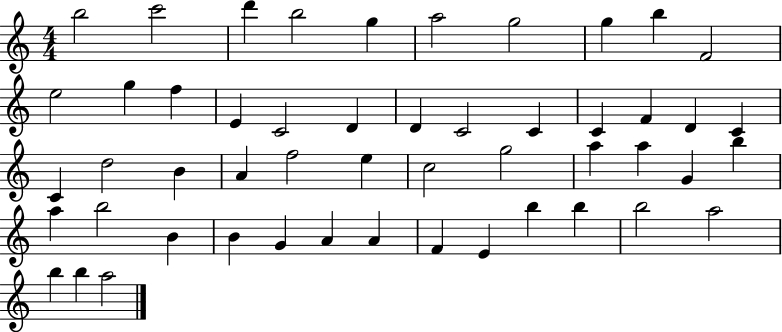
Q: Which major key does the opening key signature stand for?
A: C major